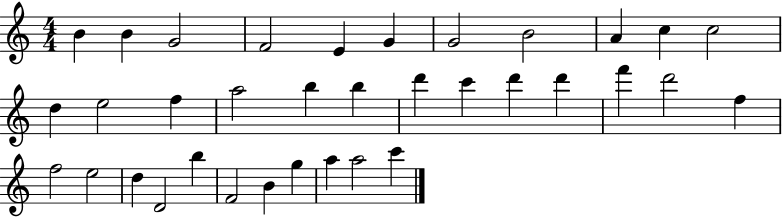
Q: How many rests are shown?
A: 0